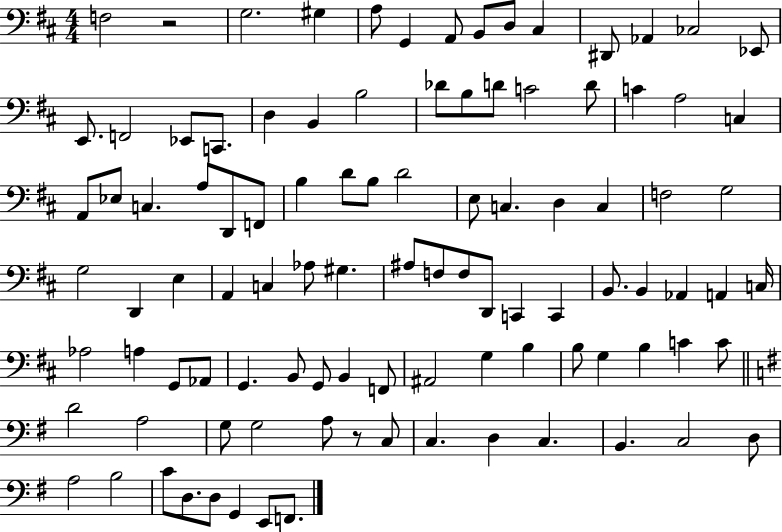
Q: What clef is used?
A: bass